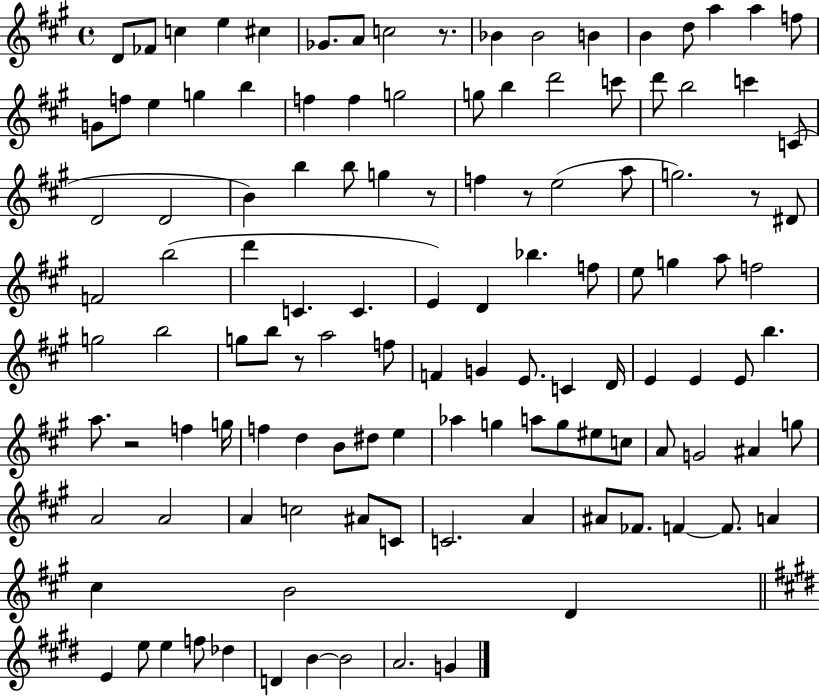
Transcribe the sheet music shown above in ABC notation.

X:1
T:
M:C
L:1/8
K:A
D _F =c2 e2 ^c2 | _G3/2 A =c4 z3/2 | _B2 _B4 =B2 | B2 d a2 a2 =f |
=G =f e2 =g2 b2 | =f2 =f2 =g4 | =g b2 d'4 =c' | d' b4 =c'2 (=C |
D4 D4 | B2) b2 b =g2 z | =f2 z (e4 a | =g6) z ^D |
=F4 (b4 | d'2 =C3 =C3 | E2) D2 _b3 =f | e =g2 a =f4 |
=g4 b4 | =g b z a4 =f | =F2 =G2 E3/2 =C2 D/2 | E2 E2 E b3 |
a3/2 z4 =f2 =g/2 | =f2 d2 B ^d e2 | _a2 =g2 =a =g ^e =c | A =G4 ^A2 =g |
A4 A4 | A2 =c4 ^A =C | =C6 A2 | ^A _F3/2 =F2- =F3/2 =A2 |
c2 B4 D2 ||
K:E
E2 e e2 =f _d2 | =D2 B2- B4 | A6 =G2 |]